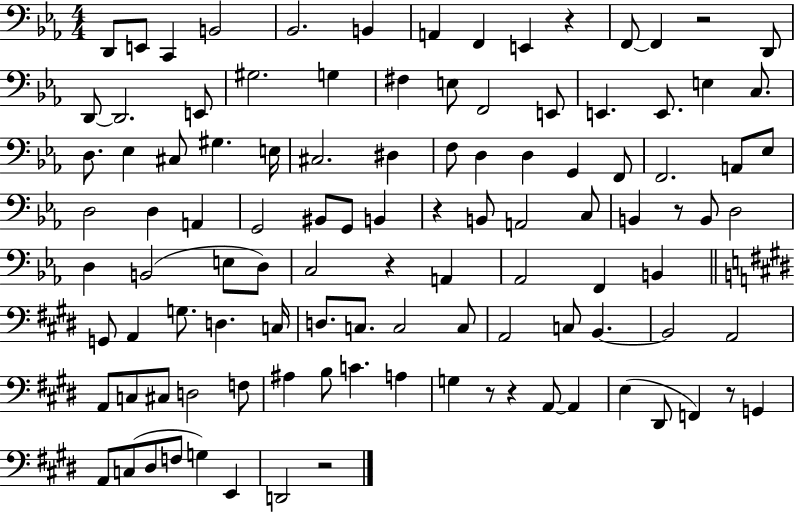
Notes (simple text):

D2/e E2/e C2/q B2/h Bb2/h. B2/q A2/q F2/q E2/q R/q F2/e F2/q R/h D2/e D2/e D2/h. E2/e G#3/h. G3/q F#3/q E3/e F2/h E2/e E2/q. E2/e. E3/q C3/e. D3/e. Eb3/q C#3/e G#3/q. E3/s C#3/h. D#3/q F3/e D3/q D3/q G2/q F2/e F2/h. A2/e Eb3/e D3/h D3/q A2/q G2/h B#2/e G2/e B2/q R/q B2/e A2/h C3/e B2/q R/e B2/e D3/h D3/q B2/h E3/e D3/e C3/h R/q A2/q Ab2/h F2/q B2/q G2/e A2/q G3/e. D3/q. C3/s D3/e. C3/e. C3/h C3/e A2/h C3/e B2/q. B2/h A2/h A2/e C3/e C#3/e D3/h F3/e A#3/q B3/e C4/q. A3/q G3/q R/e R/q A2/e A2/q E3/q D#2/e F2/q R/e G2/q A2/e C3/e D#3/e F3/e G3/q E2/q D2/h R/h